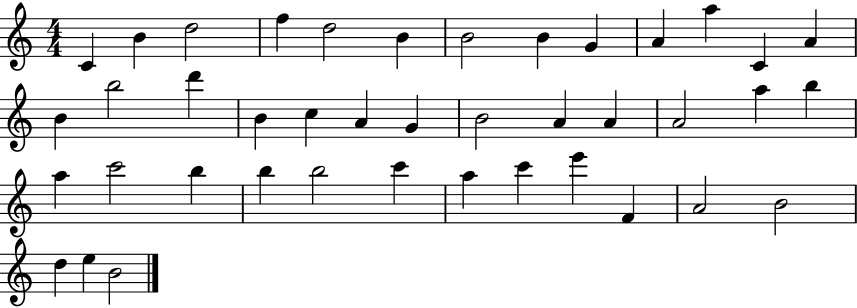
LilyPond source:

{
  \clef treble
  \numericTimeSignature
  \time 4/4
  \key c \major
  c'4 b'4 d''2 | f''4 d''2 b'4 | b'2 b'4 g'4 | a'4 a''4 c'4 a'4 | \break b'4 b''2 d'''4 | b'4 c''4 a'4 g'4 | b'2 a'4 a'4 | a'2 a''4 b''4 | \break a''4 c'''2 b''4 | b''4 b''2 c'''4 | a''4 c'''4 e'''4 f'4 | a'2 b'2 | \break d''4 e''4 b'2 | \bar "|."
}